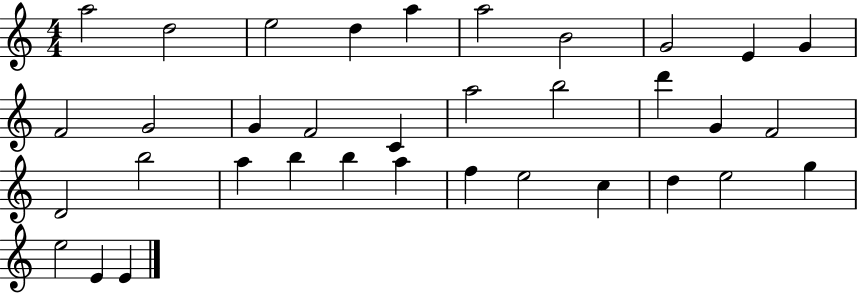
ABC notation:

X:1
T:
M:4/4
L:1/8
K:C
a4 d4 | e4 d2 a2 | a4 B4 | G4 E2 G2 |
F4 G4 | G2 F4 C2 | a4 b4 | d'2 G2 F4 |
D4 b4 | a2 b2 b2 a2 | f2 e4 c2 | d2 e4 g2 |
e4 E2 E2 |]